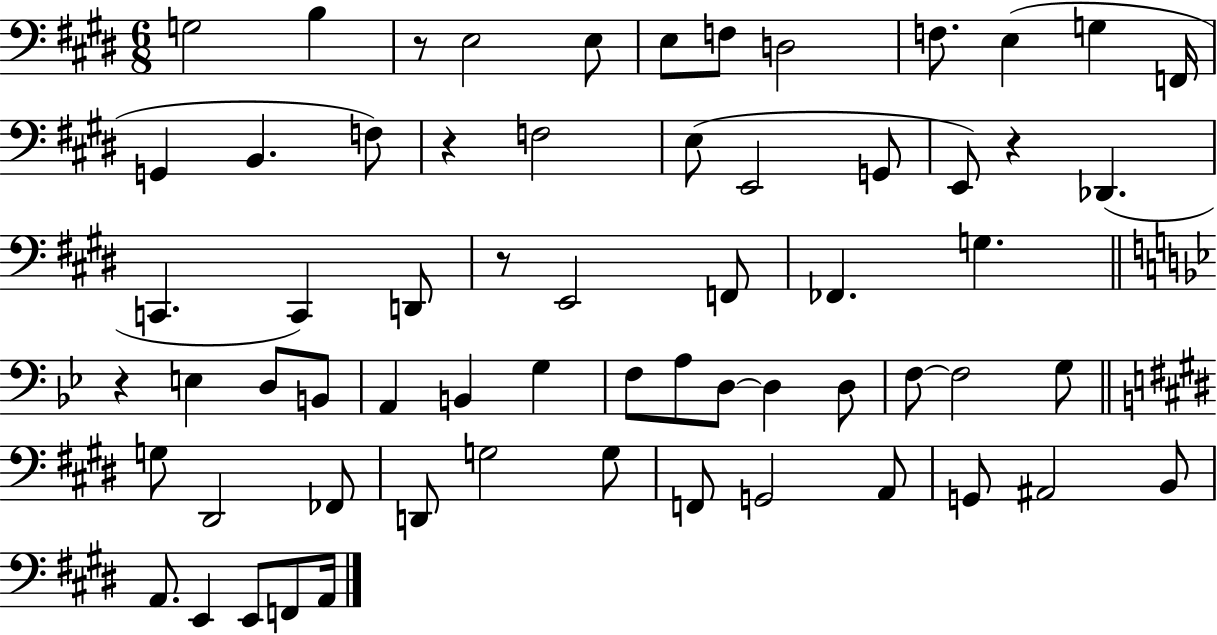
{
  \clef bass
  \numericTimeSignature
  \time 6/8
  \key e \major
  g2 b4 | r8 e2 e8 | e8 f8 d2 | f8. e4( g4 f,16 | \break g,4 b,4. f8) | r4 f2 | e8( e,2 g,8 | e,8) r4 des,4.( | \break c,4. c,4) d,8 | r8 e,2 f,8 | fes,4. g4. | \bar "||" \break \key bes \major r4 e4 d8 b,8 | a,4 b,4 g4 | f8 a8 d8~ d4 d8 | f8~ f2 g8 | \break \bar "||" \break \key e \major g8 dis,2 fes,8 | d,8 g2 g8 | f,8 g,2 a,8 | g,8 ais,2 b,8 | \break a,8. e,4 e,8 f,8 a,16 | \bar "|."
}